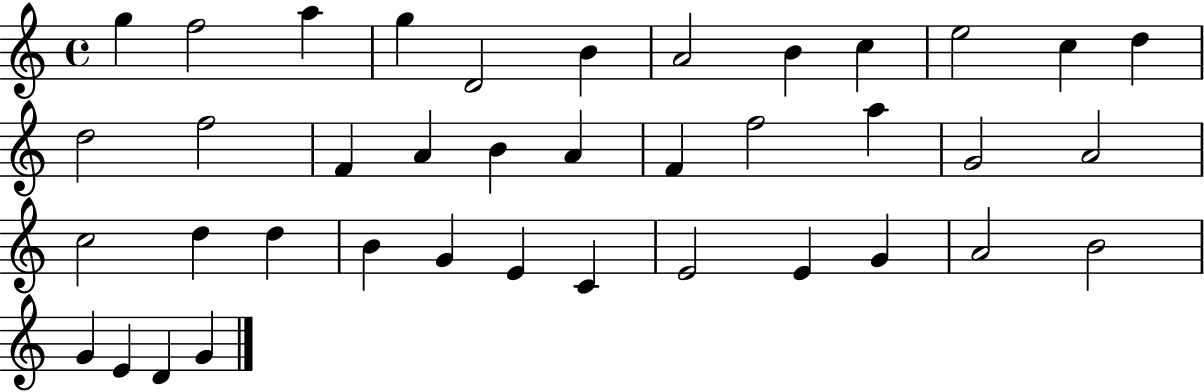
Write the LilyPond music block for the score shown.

{
  \clef treble
  \time 4/4
  \defaultTimeSignature
  \key c \major
  g''4 f''2 a''4 | g''4 d'2 b'4 | a'2 b'4 c''4 | e''2 c''4 d''4 | \break d''2 f''2 | f'4 a'4 b'4 a'4 | f'4 f''2 a''4 | g'2 a'2 | \break c''2 d''4 d''4 | b'4 g'4 e'4 c'4 | e'2 e'4 g'4 | a'2 b'2 | \break g'4 e'4 d'4 g'4 | \bar "|."
}